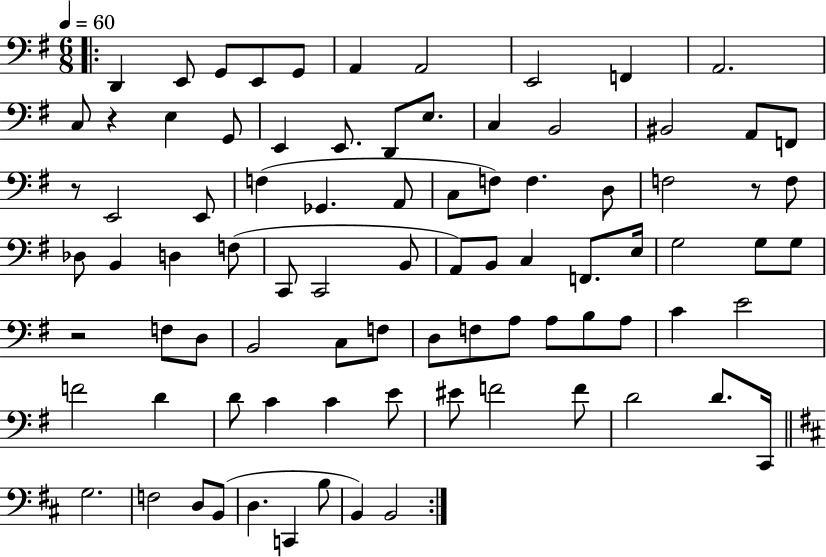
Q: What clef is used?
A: bass